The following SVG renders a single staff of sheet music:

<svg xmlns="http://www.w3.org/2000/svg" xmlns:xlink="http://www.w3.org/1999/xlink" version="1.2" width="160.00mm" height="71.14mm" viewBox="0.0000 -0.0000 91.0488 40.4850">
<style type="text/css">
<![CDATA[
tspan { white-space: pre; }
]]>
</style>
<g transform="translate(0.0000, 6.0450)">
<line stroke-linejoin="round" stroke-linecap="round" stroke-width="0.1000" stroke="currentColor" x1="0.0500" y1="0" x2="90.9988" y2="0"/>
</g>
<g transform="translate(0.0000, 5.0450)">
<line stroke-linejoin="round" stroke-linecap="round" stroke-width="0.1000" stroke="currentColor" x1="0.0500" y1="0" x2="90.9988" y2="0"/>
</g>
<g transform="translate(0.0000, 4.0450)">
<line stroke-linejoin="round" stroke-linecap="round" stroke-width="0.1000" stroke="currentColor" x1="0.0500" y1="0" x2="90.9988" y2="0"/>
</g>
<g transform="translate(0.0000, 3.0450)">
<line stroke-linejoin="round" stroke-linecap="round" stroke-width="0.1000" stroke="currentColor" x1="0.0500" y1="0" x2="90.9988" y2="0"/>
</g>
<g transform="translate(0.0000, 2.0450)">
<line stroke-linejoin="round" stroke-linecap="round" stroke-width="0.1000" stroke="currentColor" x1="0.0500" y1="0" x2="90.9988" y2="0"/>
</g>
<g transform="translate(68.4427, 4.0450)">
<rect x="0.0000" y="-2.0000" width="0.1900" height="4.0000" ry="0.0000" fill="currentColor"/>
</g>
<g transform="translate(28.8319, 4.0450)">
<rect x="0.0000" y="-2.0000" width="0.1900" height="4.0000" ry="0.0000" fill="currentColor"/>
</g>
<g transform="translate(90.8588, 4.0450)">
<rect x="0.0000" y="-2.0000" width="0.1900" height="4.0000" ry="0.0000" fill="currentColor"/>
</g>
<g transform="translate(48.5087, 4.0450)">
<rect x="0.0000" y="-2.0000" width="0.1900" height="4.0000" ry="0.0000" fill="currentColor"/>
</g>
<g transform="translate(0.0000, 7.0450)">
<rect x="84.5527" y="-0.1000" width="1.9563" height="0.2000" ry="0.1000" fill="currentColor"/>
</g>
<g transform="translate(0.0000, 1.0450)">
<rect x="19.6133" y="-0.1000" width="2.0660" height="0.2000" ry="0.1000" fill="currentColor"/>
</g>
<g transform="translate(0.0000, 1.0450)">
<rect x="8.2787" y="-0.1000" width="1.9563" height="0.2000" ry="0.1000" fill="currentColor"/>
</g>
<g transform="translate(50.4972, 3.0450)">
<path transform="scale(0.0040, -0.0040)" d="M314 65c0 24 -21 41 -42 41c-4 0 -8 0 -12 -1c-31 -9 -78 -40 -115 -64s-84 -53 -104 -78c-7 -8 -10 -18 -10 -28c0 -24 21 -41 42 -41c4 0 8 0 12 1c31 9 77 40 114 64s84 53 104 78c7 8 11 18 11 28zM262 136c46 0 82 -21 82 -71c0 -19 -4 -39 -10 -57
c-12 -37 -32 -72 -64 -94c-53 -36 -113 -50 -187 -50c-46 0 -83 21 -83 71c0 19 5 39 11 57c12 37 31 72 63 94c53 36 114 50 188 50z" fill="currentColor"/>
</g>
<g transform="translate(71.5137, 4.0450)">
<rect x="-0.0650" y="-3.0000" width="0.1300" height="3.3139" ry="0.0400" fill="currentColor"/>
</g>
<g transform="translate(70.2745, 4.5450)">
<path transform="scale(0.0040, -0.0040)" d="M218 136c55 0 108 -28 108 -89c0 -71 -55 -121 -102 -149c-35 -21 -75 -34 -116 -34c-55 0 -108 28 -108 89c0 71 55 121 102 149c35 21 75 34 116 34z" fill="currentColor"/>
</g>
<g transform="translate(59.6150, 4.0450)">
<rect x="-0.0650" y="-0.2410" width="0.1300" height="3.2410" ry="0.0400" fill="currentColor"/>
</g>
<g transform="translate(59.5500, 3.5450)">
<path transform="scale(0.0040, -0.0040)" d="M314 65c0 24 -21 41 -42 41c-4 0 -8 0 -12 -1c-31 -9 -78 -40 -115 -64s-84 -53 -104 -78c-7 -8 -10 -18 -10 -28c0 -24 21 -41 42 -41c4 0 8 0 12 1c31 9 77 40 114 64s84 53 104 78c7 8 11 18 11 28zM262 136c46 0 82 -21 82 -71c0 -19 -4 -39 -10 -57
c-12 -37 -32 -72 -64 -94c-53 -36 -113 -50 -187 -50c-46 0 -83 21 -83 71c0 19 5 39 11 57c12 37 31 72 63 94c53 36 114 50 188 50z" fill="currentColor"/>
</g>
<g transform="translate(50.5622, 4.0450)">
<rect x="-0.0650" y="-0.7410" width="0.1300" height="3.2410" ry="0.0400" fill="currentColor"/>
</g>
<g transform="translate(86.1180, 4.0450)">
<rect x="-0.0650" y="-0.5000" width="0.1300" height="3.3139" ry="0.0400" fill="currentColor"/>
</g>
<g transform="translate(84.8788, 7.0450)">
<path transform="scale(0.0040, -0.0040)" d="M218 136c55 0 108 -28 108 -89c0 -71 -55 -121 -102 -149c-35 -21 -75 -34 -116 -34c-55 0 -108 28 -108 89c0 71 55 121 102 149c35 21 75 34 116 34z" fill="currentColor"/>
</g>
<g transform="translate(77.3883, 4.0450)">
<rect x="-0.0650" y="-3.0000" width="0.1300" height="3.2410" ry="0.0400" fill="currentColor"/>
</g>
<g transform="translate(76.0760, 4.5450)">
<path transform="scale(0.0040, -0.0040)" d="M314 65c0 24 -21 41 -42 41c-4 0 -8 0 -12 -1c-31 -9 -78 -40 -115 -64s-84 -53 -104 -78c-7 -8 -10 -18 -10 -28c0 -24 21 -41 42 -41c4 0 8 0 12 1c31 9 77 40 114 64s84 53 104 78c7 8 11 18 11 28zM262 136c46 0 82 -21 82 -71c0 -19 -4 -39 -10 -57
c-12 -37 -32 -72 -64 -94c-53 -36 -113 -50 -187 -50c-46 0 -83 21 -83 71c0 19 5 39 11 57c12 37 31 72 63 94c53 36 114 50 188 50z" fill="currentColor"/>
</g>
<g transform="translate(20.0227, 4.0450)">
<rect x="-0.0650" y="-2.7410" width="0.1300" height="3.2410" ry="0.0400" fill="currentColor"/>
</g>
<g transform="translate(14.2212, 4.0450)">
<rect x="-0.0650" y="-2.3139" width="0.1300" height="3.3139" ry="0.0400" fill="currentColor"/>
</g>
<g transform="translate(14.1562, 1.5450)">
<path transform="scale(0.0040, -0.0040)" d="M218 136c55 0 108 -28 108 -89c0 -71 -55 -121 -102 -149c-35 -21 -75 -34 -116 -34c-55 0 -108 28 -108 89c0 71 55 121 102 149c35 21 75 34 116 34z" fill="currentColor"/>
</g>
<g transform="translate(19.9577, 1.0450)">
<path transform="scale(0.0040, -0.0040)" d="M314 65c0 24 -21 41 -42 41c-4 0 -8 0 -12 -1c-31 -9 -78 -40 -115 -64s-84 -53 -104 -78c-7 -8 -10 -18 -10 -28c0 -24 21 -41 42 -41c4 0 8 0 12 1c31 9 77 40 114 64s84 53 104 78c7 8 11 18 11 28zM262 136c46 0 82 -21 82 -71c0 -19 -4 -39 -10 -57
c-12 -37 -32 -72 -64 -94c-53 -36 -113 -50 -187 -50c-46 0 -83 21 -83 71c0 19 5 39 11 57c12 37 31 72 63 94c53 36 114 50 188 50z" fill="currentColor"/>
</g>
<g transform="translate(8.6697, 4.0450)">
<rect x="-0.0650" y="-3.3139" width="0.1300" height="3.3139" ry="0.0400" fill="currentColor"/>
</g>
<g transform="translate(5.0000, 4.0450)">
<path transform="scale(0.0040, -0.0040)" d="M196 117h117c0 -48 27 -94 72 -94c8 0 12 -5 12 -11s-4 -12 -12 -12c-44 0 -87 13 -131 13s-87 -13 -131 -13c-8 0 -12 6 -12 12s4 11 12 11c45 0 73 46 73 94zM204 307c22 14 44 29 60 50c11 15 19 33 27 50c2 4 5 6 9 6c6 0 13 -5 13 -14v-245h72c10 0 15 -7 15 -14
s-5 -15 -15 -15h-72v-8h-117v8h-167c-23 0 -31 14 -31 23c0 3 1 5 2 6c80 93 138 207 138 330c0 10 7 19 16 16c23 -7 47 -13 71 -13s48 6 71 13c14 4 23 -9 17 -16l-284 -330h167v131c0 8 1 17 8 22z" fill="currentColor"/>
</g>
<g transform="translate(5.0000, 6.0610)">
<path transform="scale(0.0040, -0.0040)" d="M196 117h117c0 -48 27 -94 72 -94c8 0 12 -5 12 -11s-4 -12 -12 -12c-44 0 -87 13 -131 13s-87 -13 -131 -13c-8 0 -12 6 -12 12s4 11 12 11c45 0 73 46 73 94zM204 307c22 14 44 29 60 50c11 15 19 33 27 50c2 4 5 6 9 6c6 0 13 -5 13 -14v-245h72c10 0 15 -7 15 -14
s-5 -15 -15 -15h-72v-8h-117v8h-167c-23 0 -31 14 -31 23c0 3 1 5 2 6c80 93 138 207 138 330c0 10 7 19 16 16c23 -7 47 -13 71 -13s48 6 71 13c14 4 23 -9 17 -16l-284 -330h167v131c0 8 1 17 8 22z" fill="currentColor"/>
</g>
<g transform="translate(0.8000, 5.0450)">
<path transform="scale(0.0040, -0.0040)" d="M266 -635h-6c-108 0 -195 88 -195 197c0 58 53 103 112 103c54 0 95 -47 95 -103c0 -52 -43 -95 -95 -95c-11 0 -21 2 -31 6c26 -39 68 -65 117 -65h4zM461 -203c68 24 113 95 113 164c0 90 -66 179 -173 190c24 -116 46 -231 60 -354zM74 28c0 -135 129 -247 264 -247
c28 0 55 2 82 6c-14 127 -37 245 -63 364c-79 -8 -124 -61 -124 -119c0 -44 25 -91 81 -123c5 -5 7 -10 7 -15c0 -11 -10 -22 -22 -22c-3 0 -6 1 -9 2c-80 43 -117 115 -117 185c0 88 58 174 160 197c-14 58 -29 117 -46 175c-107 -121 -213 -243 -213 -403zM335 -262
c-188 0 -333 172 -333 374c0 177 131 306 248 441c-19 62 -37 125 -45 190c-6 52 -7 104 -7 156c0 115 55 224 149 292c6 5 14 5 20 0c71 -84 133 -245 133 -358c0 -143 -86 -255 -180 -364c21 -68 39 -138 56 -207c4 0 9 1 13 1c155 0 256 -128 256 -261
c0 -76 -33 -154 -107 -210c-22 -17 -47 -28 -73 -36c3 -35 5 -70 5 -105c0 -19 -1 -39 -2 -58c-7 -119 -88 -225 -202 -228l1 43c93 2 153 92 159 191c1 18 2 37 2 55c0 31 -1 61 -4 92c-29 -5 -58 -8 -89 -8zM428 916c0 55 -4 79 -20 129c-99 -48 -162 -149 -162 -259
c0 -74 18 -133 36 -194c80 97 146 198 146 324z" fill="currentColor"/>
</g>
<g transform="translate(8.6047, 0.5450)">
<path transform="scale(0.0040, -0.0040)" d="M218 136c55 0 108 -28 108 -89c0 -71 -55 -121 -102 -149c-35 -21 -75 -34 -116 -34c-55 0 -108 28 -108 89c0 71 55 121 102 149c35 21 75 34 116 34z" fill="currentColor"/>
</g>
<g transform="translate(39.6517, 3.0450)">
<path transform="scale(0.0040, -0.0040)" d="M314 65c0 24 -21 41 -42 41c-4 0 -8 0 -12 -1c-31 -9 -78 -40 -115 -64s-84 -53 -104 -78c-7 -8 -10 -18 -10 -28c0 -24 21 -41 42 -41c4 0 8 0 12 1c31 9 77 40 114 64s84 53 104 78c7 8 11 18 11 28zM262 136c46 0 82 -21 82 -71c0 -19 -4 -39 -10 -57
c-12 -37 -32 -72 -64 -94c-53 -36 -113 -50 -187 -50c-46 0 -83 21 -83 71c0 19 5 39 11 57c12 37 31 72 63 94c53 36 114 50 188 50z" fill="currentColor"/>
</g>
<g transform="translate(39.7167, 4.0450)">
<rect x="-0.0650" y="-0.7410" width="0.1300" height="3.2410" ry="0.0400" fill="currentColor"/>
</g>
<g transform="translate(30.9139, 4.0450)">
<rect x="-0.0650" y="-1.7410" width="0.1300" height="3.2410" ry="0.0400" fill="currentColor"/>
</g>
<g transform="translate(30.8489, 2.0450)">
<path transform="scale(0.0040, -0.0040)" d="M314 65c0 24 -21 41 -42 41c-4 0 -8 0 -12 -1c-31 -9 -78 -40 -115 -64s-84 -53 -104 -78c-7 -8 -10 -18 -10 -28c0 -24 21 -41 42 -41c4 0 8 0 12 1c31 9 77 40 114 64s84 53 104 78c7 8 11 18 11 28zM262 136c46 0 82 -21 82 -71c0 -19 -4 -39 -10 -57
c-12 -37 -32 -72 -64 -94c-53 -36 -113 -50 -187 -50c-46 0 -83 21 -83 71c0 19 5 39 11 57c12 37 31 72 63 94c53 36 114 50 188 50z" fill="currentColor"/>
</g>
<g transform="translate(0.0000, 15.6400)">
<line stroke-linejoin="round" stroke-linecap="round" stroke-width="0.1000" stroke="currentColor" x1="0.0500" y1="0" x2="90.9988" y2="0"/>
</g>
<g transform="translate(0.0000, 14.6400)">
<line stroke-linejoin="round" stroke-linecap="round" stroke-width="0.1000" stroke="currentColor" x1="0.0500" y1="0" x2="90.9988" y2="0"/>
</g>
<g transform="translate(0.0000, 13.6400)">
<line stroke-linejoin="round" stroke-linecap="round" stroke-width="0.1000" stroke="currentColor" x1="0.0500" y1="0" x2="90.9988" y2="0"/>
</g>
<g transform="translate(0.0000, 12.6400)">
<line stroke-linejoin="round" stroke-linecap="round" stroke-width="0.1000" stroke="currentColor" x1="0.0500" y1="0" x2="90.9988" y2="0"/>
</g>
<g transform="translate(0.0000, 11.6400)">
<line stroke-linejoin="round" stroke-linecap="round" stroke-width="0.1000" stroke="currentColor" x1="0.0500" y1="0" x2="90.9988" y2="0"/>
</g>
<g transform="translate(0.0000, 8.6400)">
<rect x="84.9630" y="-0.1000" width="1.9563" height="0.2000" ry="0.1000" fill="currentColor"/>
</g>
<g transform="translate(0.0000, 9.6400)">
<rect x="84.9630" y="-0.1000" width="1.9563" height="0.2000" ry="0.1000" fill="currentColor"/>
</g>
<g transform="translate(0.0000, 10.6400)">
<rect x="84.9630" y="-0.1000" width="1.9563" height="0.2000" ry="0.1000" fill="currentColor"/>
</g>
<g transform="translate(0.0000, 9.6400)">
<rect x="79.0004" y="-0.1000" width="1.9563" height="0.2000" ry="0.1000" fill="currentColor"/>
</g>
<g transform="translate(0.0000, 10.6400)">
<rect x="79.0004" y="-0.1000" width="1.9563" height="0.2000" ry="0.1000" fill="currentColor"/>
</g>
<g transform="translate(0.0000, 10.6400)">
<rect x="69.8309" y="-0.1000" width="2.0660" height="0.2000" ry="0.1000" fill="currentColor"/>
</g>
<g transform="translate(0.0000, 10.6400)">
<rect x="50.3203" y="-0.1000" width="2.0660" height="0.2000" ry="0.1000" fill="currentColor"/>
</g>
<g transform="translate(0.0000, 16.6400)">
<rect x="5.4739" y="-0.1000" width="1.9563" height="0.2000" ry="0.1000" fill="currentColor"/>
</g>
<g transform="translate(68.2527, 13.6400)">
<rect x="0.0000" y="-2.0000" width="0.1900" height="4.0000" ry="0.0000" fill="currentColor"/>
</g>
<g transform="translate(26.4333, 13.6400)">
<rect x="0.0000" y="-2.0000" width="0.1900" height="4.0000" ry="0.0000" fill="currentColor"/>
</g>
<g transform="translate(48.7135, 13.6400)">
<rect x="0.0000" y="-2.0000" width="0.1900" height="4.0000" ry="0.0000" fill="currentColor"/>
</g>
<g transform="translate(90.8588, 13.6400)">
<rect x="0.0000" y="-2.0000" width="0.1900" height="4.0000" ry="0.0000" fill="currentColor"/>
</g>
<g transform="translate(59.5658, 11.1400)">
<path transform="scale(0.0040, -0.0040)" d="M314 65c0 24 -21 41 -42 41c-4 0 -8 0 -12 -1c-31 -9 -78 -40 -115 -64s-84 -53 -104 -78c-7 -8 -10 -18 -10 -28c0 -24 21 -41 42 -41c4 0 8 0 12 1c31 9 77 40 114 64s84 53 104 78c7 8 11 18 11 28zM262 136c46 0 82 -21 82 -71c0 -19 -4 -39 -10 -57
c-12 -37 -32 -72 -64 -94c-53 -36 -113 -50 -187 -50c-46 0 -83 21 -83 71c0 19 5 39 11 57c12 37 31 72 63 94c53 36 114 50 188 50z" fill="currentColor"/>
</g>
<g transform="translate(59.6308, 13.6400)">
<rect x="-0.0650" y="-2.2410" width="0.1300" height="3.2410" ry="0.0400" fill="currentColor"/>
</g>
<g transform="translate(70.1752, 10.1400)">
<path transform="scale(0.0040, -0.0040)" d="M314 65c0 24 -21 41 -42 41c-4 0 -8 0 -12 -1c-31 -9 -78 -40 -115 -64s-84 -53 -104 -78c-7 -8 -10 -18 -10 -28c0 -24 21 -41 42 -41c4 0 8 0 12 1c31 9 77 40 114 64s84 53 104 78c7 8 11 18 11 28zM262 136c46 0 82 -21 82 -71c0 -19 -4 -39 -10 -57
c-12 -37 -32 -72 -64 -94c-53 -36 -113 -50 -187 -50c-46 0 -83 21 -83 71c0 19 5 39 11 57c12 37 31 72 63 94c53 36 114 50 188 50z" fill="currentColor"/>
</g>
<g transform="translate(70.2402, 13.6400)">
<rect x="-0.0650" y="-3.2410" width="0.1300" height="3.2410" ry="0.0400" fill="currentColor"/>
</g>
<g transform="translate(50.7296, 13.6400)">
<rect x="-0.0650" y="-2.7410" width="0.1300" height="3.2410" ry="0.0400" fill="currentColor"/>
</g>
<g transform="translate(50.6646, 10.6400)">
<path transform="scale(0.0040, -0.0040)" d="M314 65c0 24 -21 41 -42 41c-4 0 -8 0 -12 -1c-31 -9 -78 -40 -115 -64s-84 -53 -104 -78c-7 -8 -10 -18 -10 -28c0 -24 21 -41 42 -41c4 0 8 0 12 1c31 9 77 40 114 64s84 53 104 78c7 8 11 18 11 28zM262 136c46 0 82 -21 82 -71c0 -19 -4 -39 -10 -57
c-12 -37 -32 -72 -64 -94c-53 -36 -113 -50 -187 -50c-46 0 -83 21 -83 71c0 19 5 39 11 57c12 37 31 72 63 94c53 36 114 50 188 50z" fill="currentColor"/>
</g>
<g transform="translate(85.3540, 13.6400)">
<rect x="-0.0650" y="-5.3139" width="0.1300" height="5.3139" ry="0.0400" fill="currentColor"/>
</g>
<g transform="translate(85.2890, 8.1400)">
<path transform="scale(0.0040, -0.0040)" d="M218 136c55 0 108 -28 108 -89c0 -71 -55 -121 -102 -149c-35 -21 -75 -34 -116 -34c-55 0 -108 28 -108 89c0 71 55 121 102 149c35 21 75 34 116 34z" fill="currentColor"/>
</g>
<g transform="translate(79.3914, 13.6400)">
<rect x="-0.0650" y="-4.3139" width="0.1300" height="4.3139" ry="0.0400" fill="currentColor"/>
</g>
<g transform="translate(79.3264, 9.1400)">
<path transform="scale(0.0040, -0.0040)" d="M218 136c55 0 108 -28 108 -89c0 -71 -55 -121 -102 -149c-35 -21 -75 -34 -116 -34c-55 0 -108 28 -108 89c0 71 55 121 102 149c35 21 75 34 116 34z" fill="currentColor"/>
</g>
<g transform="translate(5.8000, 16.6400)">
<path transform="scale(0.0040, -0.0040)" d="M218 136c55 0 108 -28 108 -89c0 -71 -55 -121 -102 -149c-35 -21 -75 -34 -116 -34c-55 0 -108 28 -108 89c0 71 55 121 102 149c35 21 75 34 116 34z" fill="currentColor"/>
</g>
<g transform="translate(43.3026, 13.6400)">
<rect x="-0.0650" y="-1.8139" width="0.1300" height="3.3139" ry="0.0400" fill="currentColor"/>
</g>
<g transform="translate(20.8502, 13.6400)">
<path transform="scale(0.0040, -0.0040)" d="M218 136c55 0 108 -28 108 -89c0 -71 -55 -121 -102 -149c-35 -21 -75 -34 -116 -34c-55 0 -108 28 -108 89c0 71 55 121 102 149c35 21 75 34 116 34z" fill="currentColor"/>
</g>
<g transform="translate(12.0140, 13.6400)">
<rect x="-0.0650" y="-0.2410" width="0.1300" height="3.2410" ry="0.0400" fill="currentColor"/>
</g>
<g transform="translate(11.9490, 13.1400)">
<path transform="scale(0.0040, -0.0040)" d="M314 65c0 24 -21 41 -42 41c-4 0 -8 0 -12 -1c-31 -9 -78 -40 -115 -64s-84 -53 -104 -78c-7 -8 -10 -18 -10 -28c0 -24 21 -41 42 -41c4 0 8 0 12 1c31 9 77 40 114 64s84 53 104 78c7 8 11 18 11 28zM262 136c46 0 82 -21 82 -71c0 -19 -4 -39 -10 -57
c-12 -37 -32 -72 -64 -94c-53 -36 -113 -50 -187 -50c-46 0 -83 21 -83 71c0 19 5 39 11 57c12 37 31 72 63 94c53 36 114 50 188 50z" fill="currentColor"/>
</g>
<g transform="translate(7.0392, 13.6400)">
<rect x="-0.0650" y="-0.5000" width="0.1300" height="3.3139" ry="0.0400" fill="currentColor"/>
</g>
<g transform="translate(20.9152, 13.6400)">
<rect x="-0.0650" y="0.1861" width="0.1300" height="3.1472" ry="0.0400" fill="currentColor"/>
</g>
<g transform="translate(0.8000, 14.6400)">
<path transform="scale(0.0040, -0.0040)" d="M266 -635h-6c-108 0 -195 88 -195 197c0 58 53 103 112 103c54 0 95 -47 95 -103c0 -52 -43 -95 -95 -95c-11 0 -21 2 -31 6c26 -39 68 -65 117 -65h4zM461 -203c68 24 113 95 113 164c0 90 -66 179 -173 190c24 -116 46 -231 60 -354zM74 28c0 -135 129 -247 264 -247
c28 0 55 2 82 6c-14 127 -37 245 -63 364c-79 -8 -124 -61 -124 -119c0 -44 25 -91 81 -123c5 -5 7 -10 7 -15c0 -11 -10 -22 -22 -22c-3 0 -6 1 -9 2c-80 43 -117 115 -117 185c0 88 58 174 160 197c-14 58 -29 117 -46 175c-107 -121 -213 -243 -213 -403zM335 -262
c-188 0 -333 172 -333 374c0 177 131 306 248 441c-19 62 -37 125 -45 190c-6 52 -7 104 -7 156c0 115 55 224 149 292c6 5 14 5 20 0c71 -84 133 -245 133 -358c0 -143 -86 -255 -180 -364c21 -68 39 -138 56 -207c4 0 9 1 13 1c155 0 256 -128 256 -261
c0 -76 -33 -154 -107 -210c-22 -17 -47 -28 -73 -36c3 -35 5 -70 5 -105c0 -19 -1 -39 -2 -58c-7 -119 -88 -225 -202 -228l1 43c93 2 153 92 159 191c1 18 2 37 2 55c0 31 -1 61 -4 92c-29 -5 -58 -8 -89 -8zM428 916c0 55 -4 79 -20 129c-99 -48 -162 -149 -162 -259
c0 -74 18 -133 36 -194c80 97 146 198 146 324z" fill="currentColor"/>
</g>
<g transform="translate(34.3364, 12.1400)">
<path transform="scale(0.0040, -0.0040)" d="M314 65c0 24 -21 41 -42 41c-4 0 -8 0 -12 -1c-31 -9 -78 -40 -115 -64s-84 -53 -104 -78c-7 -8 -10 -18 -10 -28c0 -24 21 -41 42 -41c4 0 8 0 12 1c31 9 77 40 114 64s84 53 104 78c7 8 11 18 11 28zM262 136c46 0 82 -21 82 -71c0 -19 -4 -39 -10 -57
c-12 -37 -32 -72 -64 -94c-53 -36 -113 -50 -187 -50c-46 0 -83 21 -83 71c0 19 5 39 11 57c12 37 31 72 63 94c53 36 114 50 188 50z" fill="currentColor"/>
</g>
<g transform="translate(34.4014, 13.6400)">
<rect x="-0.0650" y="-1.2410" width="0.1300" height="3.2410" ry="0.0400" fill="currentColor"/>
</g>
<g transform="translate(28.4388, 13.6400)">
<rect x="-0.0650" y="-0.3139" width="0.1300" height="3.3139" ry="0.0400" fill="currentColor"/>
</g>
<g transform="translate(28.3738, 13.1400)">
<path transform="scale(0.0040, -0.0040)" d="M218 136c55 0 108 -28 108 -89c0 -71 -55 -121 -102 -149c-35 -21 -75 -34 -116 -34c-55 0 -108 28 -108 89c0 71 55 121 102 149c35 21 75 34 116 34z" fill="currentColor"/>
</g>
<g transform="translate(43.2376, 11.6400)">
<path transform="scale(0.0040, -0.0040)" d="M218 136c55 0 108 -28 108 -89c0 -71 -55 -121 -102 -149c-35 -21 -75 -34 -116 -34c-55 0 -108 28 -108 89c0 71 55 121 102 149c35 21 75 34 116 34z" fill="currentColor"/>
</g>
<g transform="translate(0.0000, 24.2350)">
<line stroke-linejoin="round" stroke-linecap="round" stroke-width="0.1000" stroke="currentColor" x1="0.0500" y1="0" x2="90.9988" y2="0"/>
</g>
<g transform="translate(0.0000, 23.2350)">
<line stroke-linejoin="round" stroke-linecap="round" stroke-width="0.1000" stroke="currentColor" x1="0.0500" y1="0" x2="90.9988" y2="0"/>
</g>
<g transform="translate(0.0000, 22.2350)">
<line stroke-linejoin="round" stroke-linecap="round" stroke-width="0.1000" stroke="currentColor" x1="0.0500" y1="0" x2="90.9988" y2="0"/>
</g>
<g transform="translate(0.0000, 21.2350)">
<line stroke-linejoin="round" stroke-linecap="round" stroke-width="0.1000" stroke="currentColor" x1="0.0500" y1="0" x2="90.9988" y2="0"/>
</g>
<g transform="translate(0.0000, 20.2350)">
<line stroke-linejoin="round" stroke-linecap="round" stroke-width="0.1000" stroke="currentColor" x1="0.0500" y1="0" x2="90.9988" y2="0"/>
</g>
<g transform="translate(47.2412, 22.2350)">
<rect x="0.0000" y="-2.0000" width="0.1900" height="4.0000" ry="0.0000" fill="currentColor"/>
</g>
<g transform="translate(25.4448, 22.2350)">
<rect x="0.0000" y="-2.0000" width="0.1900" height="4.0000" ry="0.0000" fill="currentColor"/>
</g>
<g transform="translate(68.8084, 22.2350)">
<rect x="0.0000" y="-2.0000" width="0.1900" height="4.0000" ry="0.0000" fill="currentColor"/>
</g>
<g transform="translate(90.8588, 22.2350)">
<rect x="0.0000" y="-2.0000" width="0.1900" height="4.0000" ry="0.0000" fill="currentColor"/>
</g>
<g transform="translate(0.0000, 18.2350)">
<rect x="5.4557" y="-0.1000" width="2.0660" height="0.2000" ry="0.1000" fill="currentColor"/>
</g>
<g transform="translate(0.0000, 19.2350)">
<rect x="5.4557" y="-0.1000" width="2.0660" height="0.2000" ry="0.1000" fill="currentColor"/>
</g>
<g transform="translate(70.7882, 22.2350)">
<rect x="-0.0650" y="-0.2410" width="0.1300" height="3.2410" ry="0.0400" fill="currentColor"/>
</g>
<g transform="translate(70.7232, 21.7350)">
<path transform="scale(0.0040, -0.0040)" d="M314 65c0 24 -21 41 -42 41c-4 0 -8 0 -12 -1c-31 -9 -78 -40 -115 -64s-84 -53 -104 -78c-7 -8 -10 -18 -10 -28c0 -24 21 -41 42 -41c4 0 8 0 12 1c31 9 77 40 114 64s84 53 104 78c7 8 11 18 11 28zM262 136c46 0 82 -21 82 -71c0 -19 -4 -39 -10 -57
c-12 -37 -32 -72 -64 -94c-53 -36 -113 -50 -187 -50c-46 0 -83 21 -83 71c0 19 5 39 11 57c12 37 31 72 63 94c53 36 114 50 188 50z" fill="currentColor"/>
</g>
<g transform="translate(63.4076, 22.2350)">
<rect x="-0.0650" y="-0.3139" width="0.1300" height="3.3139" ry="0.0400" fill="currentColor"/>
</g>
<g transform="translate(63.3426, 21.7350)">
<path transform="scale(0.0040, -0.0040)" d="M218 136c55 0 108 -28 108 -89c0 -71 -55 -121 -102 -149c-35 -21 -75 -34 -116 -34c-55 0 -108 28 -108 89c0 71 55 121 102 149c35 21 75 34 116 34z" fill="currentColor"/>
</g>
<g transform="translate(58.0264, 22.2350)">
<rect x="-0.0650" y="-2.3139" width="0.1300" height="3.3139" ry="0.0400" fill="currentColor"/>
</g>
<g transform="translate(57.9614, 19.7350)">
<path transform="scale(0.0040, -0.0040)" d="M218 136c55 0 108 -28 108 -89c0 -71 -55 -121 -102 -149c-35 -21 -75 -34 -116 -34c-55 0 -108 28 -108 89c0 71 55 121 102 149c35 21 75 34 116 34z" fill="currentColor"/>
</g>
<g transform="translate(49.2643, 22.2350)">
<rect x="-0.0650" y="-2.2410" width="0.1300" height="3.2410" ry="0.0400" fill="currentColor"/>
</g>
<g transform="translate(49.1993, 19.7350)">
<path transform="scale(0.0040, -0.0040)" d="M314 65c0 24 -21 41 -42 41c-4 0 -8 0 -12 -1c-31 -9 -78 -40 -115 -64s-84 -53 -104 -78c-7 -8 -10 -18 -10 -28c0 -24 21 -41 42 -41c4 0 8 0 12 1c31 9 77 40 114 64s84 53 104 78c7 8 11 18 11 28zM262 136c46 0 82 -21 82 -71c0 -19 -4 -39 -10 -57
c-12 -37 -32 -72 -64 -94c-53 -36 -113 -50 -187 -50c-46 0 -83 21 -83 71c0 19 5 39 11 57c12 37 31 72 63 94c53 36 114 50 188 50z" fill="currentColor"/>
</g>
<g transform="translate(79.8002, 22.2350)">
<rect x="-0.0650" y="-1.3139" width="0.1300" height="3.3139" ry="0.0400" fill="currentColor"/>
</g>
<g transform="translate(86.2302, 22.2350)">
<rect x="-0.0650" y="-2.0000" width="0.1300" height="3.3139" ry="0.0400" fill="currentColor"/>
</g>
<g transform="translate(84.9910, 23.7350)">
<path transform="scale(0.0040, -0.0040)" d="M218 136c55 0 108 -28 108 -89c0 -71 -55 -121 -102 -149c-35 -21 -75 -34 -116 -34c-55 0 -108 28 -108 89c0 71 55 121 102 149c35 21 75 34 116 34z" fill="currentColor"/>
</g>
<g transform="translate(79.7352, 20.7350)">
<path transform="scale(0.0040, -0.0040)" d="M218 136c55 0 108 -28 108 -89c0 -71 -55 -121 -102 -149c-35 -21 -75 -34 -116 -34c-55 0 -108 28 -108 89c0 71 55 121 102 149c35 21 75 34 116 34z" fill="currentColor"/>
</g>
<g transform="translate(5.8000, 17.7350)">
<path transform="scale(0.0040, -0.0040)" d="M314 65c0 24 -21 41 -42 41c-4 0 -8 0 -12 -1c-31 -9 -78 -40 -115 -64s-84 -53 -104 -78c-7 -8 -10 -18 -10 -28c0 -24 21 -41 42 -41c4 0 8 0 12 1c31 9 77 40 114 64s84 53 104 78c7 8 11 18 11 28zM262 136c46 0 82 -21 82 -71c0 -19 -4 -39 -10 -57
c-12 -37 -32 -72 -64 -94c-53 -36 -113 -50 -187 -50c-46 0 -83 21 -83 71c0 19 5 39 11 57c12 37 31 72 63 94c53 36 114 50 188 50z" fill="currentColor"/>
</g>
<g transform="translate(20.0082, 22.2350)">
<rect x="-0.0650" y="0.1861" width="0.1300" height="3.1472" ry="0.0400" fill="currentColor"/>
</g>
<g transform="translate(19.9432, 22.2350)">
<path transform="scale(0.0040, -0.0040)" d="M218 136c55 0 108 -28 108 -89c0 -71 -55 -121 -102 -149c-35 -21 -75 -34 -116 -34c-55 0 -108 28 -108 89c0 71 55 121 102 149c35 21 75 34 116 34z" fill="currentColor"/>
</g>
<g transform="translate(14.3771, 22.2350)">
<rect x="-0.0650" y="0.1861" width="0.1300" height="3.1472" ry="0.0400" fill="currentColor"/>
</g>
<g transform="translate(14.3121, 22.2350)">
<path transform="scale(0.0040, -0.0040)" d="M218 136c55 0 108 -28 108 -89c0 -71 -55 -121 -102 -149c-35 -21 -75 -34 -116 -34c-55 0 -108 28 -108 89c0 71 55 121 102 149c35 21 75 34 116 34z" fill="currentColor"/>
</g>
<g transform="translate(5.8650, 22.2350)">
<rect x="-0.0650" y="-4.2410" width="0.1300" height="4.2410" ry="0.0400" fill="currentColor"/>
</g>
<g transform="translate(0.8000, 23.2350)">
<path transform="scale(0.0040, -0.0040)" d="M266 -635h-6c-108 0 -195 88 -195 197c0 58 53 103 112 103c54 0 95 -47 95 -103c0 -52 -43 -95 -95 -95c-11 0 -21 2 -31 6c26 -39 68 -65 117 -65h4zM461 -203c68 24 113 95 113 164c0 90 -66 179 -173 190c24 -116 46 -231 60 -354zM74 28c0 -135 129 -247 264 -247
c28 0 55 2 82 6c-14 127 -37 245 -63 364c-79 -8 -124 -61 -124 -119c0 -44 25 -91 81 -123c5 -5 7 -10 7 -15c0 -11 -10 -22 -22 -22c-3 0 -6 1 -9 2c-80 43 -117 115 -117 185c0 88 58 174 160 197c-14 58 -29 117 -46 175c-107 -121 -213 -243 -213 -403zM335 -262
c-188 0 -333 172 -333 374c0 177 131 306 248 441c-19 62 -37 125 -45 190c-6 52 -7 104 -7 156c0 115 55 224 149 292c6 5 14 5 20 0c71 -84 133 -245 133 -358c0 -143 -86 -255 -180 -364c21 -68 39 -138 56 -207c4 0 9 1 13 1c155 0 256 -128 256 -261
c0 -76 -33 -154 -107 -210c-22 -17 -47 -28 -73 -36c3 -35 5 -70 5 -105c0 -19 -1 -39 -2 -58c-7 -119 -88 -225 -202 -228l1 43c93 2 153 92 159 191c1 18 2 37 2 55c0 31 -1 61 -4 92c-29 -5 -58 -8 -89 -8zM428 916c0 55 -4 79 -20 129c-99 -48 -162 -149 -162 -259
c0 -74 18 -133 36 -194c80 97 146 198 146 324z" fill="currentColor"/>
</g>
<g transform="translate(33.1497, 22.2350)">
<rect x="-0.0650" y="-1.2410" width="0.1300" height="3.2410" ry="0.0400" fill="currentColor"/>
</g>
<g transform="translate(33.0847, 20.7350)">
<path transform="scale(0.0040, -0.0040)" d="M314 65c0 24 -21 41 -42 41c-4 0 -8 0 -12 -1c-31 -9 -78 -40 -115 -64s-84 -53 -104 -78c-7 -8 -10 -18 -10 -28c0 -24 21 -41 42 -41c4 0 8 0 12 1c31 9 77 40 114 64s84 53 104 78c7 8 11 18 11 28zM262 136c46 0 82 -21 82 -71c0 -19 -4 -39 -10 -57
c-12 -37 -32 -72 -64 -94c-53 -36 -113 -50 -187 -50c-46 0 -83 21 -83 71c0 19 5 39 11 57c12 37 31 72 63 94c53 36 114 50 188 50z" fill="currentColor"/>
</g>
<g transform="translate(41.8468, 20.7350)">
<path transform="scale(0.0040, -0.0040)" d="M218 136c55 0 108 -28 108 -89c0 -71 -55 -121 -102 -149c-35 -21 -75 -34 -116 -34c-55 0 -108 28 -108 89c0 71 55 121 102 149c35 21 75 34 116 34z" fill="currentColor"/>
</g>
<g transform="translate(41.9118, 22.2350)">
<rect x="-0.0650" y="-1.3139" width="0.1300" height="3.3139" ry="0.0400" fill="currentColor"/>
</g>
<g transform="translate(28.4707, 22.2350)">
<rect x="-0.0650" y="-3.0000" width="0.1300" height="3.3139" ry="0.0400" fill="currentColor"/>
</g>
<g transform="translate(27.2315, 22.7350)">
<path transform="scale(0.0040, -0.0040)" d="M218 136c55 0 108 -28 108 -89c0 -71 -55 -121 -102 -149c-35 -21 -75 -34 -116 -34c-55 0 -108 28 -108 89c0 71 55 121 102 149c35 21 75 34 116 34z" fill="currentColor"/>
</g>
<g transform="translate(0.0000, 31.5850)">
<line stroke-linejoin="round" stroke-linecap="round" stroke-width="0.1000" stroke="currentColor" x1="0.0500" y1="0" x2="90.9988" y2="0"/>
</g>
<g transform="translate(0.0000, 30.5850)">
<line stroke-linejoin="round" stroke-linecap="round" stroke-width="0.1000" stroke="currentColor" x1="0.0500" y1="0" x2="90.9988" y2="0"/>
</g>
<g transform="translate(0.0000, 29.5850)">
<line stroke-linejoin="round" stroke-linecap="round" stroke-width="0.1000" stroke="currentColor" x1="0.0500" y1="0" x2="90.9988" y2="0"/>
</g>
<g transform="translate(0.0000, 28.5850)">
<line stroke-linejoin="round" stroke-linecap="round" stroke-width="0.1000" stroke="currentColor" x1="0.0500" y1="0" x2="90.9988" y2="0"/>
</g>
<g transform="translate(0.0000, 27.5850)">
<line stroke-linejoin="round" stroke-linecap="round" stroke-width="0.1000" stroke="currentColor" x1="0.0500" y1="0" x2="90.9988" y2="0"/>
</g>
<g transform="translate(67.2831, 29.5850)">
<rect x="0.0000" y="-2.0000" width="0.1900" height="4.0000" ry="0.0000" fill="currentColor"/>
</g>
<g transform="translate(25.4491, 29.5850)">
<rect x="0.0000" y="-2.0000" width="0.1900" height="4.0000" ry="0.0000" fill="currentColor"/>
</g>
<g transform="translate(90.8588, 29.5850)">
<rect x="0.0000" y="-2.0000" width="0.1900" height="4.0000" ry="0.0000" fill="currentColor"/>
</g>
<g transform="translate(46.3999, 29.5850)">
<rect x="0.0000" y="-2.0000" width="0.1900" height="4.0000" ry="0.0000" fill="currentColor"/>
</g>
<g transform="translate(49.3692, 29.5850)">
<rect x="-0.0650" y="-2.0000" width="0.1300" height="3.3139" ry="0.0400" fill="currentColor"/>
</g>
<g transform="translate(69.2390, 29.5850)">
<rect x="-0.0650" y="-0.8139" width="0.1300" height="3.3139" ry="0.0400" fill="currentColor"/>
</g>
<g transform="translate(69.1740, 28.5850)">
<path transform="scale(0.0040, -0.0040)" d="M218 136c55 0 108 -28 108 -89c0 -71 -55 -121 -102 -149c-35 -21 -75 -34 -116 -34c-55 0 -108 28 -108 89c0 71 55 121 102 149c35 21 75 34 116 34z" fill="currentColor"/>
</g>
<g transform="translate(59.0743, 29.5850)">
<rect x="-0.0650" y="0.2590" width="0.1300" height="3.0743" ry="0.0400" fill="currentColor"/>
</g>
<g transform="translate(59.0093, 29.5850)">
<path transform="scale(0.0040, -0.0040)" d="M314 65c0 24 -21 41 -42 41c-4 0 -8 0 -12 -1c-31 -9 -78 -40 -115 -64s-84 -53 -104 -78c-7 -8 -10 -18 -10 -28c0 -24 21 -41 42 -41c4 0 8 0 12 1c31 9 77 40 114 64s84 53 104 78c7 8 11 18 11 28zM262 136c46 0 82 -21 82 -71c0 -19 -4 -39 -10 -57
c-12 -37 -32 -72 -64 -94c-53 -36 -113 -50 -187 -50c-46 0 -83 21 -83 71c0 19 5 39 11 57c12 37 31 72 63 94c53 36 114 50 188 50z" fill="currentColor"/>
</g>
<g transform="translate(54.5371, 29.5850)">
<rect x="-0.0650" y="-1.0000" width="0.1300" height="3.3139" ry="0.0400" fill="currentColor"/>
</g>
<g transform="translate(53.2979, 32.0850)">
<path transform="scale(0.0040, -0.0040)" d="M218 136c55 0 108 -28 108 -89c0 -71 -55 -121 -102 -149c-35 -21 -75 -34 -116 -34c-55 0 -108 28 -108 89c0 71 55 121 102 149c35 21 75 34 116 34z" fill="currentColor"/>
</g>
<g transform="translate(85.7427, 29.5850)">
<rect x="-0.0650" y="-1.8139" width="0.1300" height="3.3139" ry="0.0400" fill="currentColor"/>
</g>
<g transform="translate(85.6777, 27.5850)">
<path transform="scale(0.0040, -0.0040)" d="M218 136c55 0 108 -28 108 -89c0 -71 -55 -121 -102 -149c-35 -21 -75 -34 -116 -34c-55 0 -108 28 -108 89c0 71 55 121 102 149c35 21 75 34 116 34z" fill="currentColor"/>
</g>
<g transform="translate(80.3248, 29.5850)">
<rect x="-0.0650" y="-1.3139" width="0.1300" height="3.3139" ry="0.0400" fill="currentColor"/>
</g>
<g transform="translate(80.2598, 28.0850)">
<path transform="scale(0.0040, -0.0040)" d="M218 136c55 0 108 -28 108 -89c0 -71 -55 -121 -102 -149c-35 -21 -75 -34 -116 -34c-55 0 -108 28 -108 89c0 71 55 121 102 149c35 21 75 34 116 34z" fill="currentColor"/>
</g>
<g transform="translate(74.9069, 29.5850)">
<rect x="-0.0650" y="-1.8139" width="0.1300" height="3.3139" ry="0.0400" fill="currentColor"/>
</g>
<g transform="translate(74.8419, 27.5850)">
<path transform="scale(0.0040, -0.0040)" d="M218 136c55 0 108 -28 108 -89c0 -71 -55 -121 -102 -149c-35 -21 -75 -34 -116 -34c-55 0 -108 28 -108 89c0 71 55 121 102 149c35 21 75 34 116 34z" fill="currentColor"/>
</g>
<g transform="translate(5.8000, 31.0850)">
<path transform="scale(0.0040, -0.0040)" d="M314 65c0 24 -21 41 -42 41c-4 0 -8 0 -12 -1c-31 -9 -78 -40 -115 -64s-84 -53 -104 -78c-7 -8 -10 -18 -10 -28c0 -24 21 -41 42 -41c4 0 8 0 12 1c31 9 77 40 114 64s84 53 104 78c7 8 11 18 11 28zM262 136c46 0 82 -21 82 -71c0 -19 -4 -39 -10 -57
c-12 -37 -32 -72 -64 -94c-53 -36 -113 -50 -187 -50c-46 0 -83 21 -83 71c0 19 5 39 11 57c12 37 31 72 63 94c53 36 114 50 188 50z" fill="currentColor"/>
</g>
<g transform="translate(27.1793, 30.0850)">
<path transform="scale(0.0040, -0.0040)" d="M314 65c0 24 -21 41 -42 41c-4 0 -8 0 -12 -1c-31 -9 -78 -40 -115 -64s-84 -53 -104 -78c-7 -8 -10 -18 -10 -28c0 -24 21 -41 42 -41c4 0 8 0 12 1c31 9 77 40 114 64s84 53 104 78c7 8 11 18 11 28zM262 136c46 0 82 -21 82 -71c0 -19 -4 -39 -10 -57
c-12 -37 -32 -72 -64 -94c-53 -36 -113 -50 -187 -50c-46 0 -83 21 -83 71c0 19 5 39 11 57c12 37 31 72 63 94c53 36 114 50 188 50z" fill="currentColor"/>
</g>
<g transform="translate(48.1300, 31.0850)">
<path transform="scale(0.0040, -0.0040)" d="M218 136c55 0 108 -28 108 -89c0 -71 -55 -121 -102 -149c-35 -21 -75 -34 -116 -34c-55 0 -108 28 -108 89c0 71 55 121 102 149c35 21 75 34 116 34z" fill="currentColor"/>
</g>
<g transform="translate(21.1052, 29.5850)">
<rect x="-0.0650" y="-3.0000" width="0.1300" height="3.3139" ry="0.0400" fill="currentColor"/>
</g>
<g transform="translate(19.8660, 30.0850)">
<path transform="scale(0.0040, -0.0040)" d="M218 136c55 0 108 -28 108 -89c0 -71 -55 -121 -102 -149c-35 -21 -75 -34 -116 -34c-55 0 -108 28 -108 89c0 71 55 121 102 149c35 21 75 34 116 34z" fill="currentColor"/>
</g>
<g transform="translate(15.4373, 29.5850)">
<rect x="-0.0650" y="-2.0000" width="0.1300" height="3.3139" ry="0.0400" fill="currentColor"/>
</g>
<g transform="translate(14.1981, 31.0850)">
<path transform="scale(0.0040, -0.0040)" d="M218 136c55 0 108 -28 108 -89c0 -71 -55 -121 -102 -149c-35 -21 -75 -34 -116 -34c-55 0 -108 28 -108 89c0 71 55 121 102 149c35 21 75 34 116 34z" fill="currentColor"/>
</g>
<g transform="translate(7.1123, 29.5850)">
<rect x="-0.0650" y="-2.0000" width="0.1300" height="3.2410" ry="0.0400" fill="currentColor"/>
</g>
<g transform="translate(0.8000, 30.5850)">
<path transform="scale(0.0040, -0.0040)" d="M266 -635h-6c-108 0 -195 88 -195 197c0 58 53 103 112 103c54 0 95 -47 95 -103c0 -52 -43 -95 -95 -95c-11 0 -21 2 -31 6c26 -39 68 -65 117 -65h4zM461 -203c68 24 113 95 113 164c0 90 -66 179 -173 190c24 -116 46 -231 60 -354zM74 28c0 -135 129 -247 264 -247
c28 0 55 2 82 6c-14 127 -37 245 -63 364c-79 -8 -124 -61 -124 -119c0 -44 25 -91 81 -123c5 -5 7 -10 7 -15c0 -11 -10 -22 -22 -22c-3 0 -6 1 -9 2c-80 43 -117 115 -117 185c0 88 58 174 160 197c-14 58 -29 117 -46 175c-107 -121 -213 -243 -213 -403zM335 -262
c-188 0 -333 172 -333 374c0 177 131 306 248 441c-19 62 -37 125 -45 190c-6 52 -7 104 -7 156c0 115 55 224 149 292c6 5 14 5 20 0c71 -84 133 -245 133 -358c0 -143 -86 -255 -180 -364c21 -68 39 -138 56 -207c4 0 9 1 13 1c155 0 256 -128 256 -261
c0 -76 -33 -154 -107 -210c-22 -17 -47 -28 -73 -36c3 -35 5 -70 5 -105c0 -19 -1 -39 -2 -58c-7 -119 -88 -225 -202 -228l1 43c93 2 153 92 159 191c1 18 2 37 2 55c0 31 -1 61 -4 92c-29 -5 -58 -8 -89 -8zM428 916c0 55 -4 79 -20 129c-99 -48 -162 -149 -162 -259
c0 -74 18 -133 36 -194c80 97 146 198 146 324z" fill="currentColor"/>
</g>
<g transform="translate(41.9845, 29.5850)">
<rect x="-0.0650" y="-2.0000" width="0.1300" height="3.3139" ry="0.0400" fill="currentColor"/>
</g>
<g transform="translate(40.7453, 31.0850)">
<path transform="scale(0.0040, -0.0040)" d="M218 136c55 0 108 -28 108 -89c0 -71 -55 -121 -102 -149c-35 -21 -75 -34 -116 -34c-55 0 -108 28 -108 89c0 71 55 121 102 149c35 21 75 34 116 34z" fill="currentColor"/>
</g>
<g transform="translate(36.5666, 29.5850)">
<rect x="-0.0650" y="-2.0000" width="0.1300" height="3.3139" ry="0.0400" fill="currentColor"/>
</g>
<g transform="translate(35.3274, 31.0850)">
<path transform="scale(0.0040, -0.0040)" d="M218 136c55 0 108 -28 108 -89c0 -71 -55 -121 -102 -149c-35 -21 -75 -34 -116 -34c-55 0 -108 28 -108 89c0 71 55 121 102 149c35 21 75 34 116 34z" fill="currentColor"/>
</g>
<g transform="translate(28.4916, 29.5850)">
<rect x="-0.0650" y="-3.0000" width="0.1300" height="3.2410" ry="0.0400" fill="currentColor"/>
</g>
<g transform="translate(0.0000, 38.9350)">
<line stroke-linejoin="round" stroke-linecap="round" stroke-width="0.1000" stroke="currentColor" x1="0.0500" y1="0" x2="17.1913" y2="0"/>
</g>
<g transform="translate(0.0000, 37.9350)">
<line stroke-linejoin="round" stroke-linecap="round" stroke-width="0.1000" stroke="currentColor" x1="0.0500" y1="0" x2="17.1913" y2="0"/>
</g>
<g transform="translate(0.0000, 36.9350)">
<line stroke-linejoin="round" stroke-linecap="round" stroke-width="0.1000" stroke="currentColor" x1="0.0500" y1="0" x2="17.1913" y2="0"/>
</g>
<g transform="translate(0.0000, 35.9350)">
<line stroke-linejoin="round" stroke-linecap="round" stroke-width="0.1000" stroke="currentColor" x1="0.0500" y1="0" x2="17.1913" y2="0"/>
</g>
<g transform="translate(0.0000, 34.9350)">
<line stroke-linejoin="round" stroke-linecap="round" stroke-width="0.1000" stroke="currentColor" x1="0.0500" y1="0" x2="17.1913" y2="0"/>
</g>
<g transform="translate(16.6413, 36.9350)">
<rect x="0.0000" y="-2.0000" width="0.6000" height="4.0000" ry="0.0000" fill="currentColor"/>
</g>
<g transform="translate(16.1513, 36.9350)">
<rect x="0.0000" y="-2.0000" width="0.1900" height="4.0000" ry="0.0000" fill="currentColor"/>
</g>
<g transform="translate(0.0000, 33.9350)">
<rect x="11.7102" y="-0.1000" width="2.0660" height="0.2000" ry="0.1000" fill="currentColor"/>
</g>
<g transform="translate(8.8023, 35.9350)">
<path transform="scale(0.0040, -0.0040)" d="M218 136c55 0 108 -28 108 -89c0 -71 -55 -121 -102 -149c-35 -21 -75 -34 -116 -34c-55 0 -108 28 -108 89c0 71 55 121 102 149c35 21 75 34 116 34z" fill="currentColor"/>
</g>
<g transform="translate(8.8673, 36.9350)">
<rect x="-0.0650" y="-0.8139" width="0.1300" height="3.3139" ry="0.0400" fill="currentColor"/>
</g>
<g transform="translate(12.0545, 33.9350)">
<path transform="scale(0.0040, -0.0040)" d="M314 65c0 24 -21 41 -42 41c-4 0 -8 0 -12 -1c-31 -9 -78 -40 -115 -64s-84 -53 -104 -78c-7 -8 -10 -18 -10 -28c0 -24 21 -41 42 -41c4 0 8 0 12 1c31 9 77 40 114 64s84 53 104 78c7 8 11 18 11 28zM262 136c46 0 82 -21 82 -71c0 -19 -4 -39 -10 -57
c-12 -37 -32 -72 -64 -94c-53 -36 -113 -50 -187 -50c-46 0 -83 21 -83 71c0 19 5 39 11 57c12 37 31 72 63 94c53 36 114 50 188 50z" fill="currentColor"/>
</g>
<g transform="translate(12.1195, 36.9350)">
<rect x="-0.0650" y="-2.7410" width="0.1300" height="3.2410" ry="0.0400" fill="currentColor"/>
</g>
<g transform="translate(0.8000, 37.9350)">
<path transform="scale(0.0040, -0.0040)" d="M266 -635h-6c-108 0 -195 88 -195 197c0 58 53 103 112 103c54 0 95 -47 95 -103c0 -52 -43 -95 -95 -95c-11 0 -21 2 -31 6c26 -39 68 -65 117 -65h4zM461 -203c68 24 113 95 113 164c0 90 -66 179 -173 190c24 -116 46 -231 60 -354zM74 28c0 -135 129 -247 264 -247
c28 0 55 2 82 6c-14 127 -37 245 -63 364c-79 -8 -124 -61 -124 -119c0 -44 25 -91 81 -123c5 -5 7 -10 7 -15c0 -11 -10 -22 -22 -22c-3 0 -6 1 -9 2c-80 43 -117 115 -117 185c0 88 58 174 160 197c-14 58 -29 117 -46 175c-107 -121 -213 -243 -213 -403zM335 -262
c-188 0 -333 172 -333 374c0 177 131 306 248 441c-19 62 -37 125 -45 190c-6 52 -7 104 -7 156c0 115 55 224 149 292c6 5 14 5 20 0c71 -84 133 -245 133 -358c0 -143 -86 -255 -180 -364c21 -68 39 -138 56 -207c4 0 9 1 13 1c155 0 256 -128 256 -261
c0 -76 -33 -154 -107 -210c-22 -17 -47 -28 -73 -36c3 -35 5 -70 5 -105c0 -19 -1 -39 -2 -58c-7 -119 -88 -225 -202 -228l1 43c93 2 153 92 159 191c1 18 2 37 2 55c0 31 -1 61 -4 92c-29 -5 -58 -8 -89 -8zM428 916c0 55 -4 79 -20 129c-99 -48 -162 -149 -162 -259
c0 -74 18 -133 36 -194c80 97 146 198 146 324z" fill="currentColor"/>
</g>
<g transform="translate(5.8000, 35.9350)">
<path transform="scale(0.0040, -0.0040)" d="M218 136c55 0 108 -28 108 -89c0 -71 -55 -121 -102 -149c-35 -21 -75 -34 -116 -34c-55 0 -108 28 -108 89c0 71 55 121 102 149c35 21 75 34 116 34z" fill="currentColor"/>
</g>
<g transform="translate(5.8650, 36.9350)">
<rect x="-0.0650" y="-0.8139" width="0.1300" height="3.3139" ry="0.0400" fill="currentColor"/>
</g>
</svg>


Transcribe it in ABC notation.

X:1
T:
M:4/4
L:1/8
K:C
b2 g2 a4 | f4 d4 | d4 c4 | A2 A4 C2 |
C2 c4 B2 | c2 e4 f2 | a4 g4 | b4 d'2 f'2 |
d'4 B2 B2 | A2 e4 e2 | g4 g2 c2 | c4 e2 F2 |
F4 F2 A2 | A4 F2 F2 | F2 D2 B4 | d2 f2 e2 f2 |
d2 d2 a4 |]